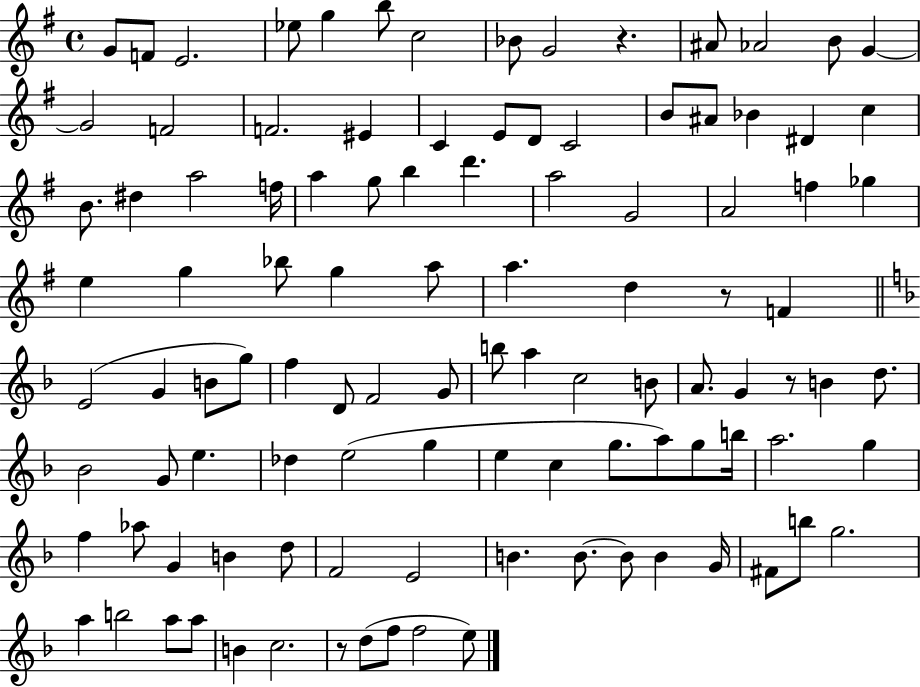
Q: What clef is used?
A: treble